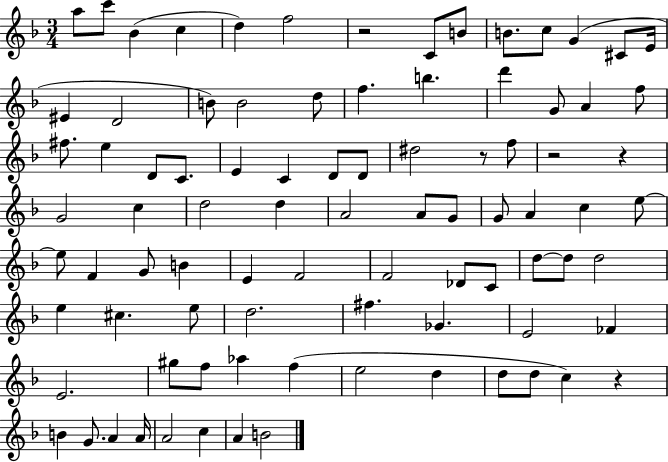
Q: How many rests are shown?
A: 5